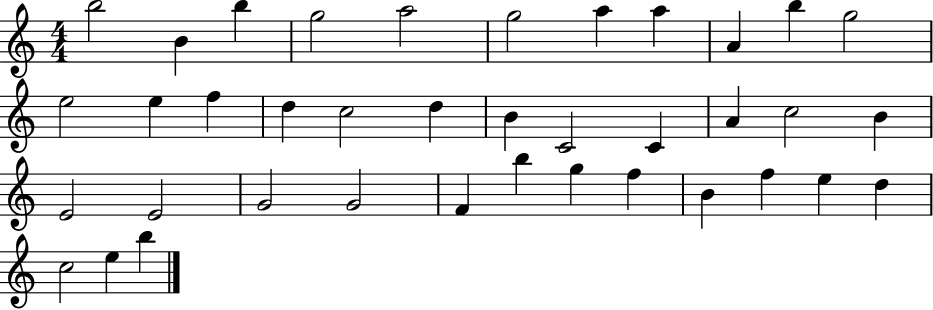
B5/h B4/q B5/q G5/h A5/h G5/h A5/q A5/q A4/q B5/q G5/h E5/h E5/q F5/q D5/q C5/h D5/q B4/q C4/h C4/q A4/q C5/h B4/q E4/h E4/h G4/h G4/h F4/q B5/q G5/q F5/q B4/q F5/q E5/q D5/q C5/h E5/q B5/q